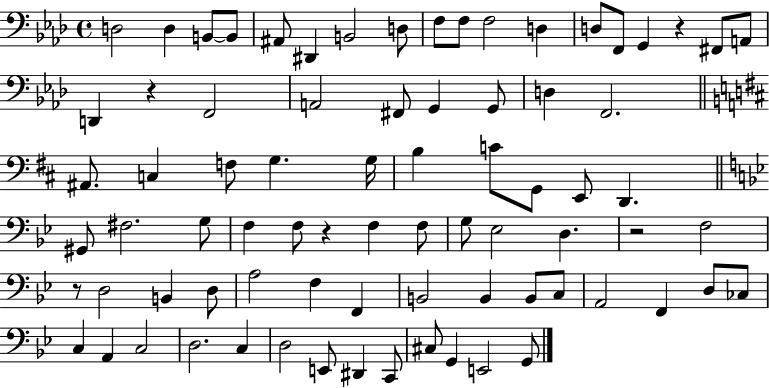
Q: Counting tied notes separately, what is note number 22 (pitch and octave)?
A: G2